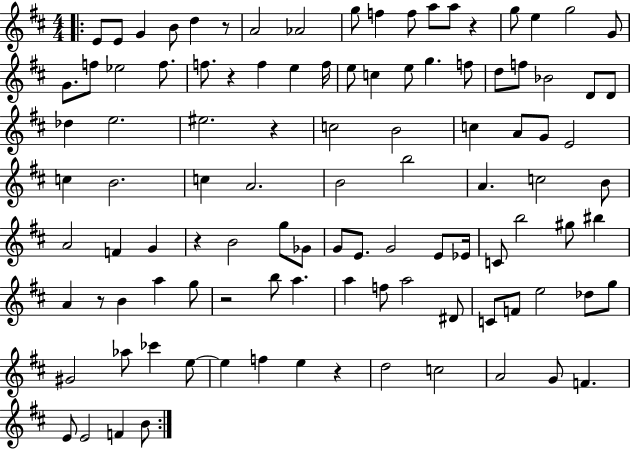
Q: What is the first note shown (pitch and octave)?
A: E4